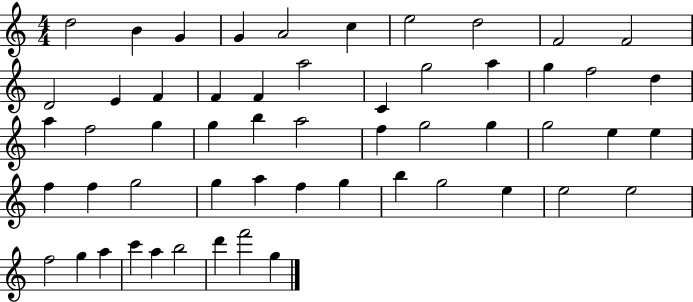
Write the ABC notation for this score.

X:1
T:
M:4/4
L:1/8
K:C
d4 B2 G2 | G2 A4 c2 | e4 d4 | F4 F4 |
D4 E2 F2 | F2 F2 a4 | C2 g4 a2 | g2 f4 d2 |
a2 f4 g2 | g2 b2 a4 | f2 g4 g2 | g4 e2 e2 |
f2 f2 g4 | g2 a2 f2 g2 | b2 g4 e2 | e4 e4 |
f4 g2 a2 | c'2 a2 b4 | d'2 f'4 g2 |]